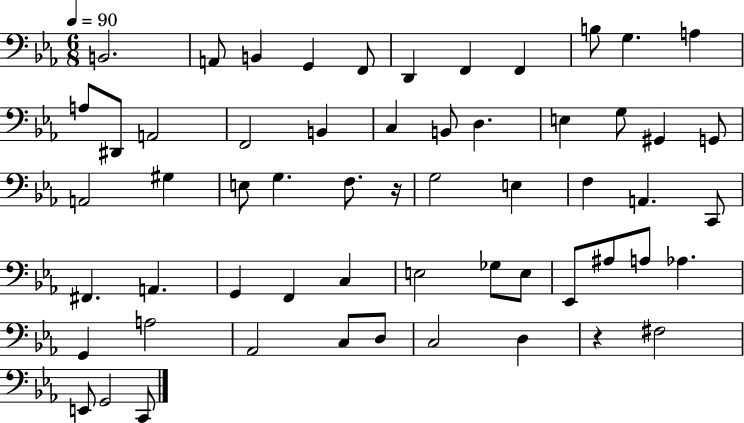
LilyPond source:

{
  \clef bass
  \numericTimeSignature
  \time 6/8
  \key ees \major
  \tempo 4 = 90
  b,2. | a,8 b,4 g,4 f,8 | d,4 f,4 f,4 | b8 g4. a4 | \break a8 dis,8 a,2 | f,2 b,4 | c4 b,8 d4. | e4 g8 gis,4 g,8 | \break a,2 gis4 | e8 g4. f8. r16 | g2 e4 | f4 a,4. c,8 | \break fis,4. a,4. | g,4 f,4 c4 | e2 ges8 e8 | ees,8 ais8 a8 aes4. | \break g,4 a2 | aes,2 c8 d8 | c2 d4 | r4 fis2 | \break e,8 g,2 c,8 | \bar "|."
}